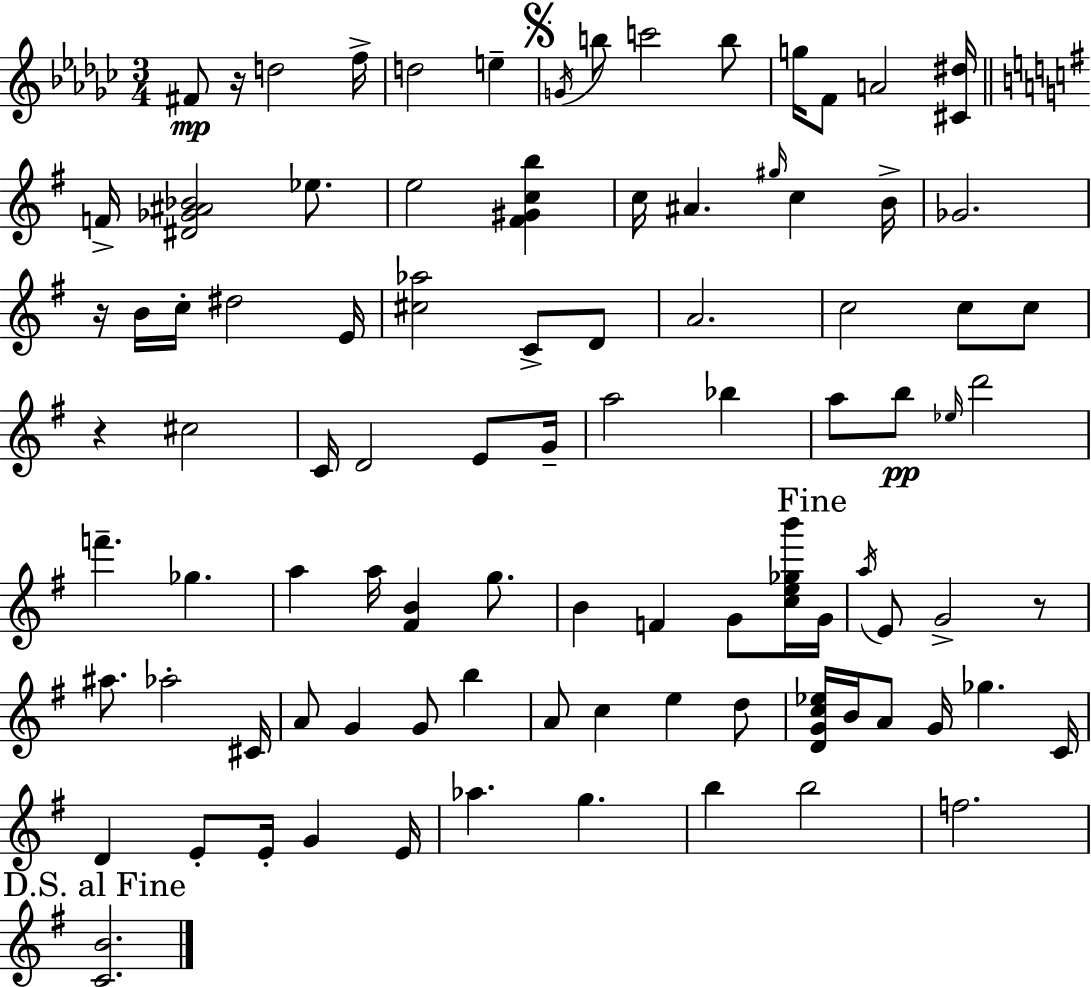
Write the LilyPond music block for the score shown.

{
  \clef treble
  \numericTimeSignature
  \time 3/4
  \key ees \minor
  fis'8\mp r16 d''2 f''16-> | d''2 e''4-- | \mark \markup { \musicglyph "scripts.segno" } \acciaccatura { g'16 } b''8 c'''2 b''8 | g''16 f'8 a'2 <cis' dis''>16 | \break \bar "||" \break \key e \minor f'16-> <dis' ges' ais' bes'>2 ees''8. | e''2 <fis' gis' c'' b''>4 | c''16 ais'4. \grace { gis''16 } c''4 b'16-> | ges'2. | \break r16 b'16 c''16-. dis''2 e'16 | <cis'' aes''>2 c'8-> d'8 | a'2. | c''2 c''8 c''8 | \break r4 cis''2 | c'16 d'2 e'8 g'16-- | a''2 bes''4 | a''8 b''8\pp \grace { ees''16 } d'''2 | \break f'''4.-- ges''4. | a''4 a''16 <fis' b'>4 g''8. | b'4 f'4 g'8 <c'' e'' ges'' b'''>16 g'16 | \once \override Score.RehearsalMark.break-visibility = #begin-of-line-invisible \once \override Score.RehearsalMark.self-alignment-X = #RIGHT \mark "Fine" \acciaccatura { a''16 } e'8 g'2-> r8 | \break ais''8. aes''2-. cis'16 | a'8 g'4 g'8 b''4 | a'8 c''4 e''4 d''8 | <d' g' c'' ees''>16 b'16 a'8 g'16 ges''4. c'16 | \break d'4 e'8-. e'16-. g'4 e'16 | aes''4. g''4. | b''4 b''2 | f''2. | \break <c' b'>2. | \once \override Score.RehearsalMark.break-visibility = #begin-of-line-invisible \once \override Score.RehearsalMark.self-alignment-X = #RIGHT \mark "D.S. al Fine" \bar "|."
}